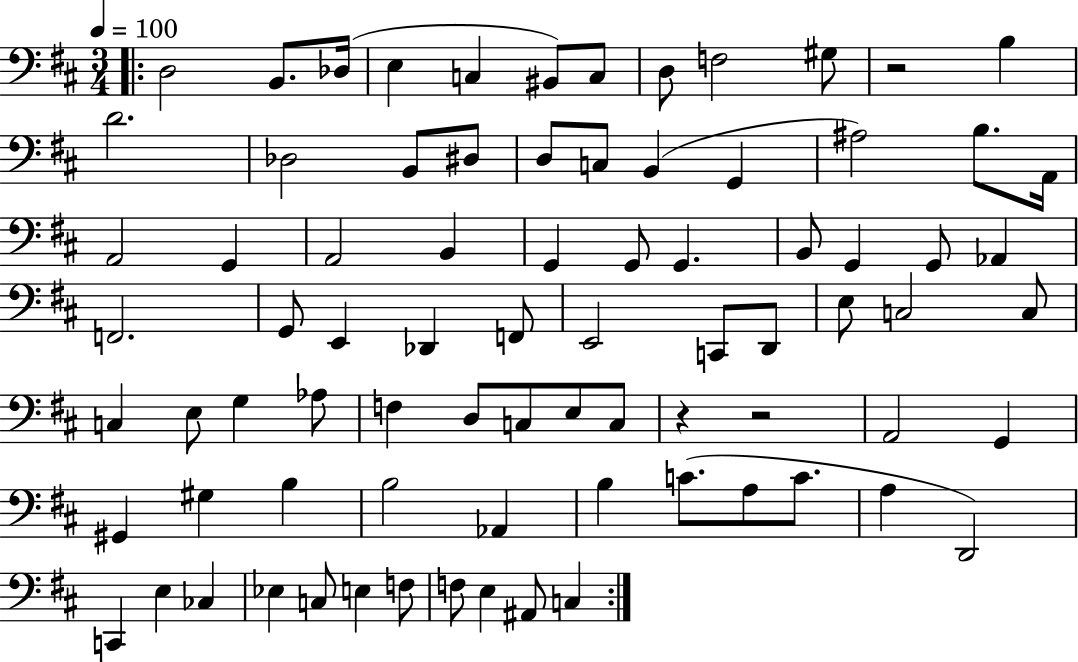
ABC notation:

X:1
T:
M:3/4
L:1/8
Q:1/4=100
K:D clef=bass
|: D,4 B,,3/2 (_D,/2 | E,2 =C,2 ^B,,) =C, | D, =F,4 ^G, | z4 B,2 |
D6 | _D,4 B,, ^D, | D, =C, (B,,2 G,,2 | ^A,4) B,3/2 =A,,/2 |
A,,4 G,,2 | A,,4 B,,2 | G,,2 G,, G,,3 | B,, G,,2 G,, _A,,2 |
=F,,6 | G,, E,,2 _D,,2 =F,, | E,,4 =C,, D,, | E, =C,4 =C, |
=C,2 E, G,2 _A, | =F,2 D, =C, E, =C, | z2 z4 | A,,4 G,,2 |
^G,,2 ^G,2 B,2 | B,4 _A,,2 | B,2 (=C3/2 A, =C3/2 | A,2 D,,4) |
=C,,2 E,2 _C,2 | _E,2 =C, =E,2 =F, | =F, E,2 ^A,, =C,2 :|